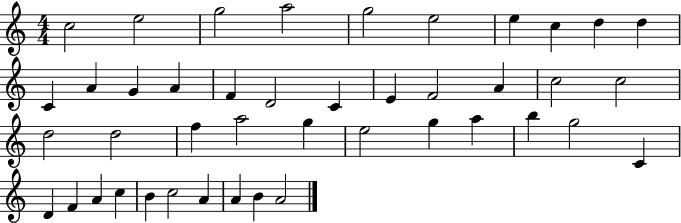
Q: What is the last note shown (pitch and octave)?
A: A4